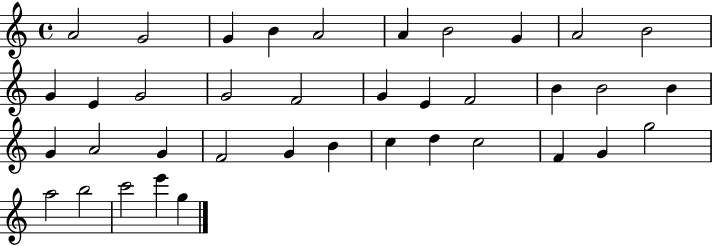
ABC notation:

X:1
T:
M:C
L:1/8
K:C
A4 G4 | G2 B2 A4 | A2 B4 G2 | A4 B4 |
G2 E2 G4 | G4 F4 | G2 E2 F4 | B2 B4 B2 |
G2 A4 G2 | F4 G2 B2 | c2 d2 c4 | F2 G2 g4 |
a4 b4 | c'4 e'2 g2 |]